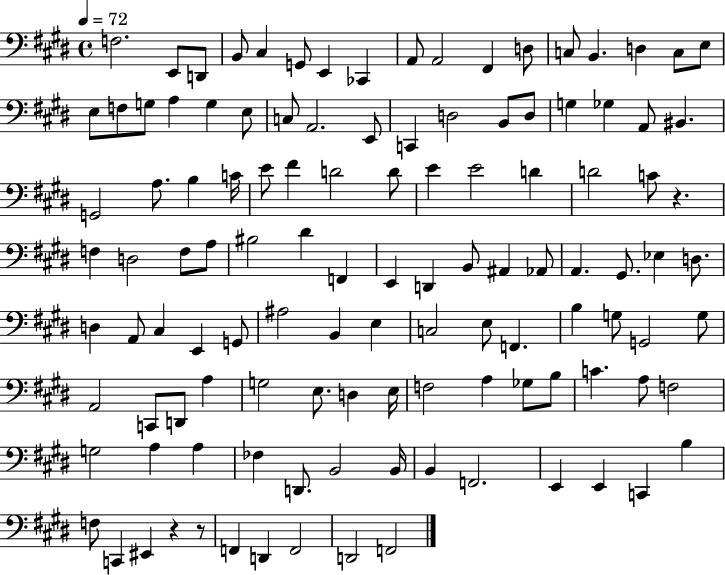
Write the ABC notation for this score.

X:1
T:
M:C
L:1/8
Q:1/4=72
K:E clef=bass
=F,6 E,, =D,, | B,, C,2 =G,, E,,2 _C,,2 | A,, A,,4 F,,2 =D, | =C, B,,3 =D,2 =C, E, |
E, =F, =G, A,2 =G,2 E, | =C, A,,6 E,, | =C,,2 =D,4 B,, =D, | =G,2 _G,2 A,, ^B,,3 |
=G,,4 A,3/2 B,2 =C/2 | E F2 =D4 =D | E2 E4 =D2 | =D4 =C z3 |
=F,2 =D,4 =F, A, | ^B,4 D2 =F,,2 | E,,2 =D,,2 B,, ^A,,2 _A,, | A,,3 G,,3/2 _E,2 =D,3/2 |
=D,2 A,, C,2 E,,2 =G,, | ^A,4 B,,2 E,2 | =C,4 E, =F,,3 | B,2 =G, =G,,4 =G, |
A,,4 =C,, =D,, A,2 | =G,4 E,3/2 =D,2 E,/2 | =F,4 A,2 _G, B, | =C3 A, =F,4 |
=G,4 A,2 A,2 | _F,2 =D,,3/2 B,,4 B,,/2 | B,,2 =F,,6 | E,,2 E,,2 =C,,2 B,2 |
=F, =C,,2 ^E,,2 z2 z | =F,,2 =D,,2 =F,,4 | =D,,4 =F,,4 |]